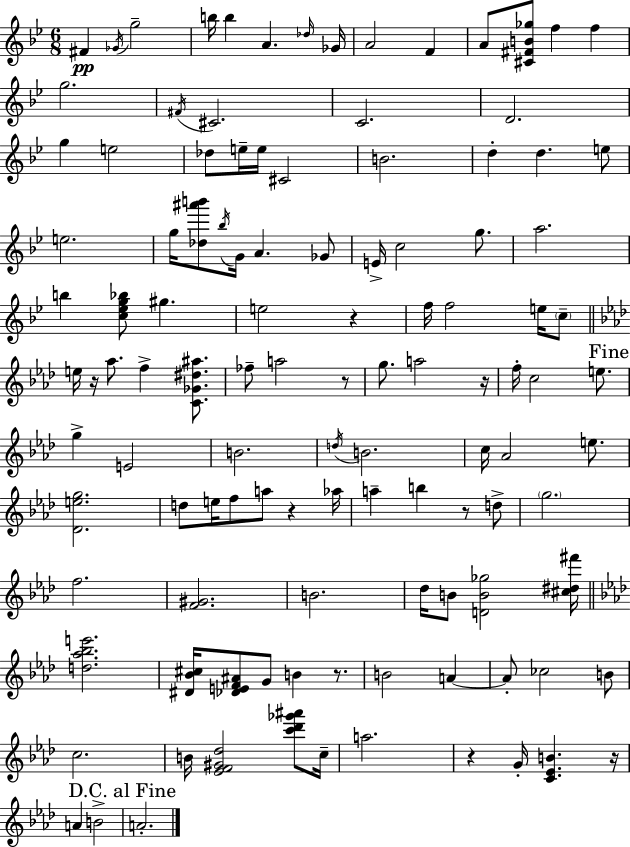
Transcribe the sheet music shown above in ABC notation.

X:1
T:
M:6/8
L:1/8
K:Gm
!pp!^F2 {/_G/2} !tenuto!=g4 | =b/2 =b2 A3 {_d/2} _G/2 | A4 F2 | A [^C^F=B_g] =f2 =f2 |
g6 | {/^F/2} ^C6 | C6 | D6 |
g2 =e4 | _d !tenuto!=e/2 =e/2 ^C4 | =B6 | .d2 d3 =e |
=e6 | g/2 [_d^a'=b'] {/_b/2} G/2 =A3 _G | !accent!=E/2 c4 g3/2 | a6 |
=b2 [ceg_b] ^g3 | =e4 z2 | f/2 f4 =e/2 !tenuto!c ||
K:Fm
=e/2 z/2 a3/2 !accent!f2 [C_G^d^a]3/2 | !tenuto!_f =a4 z | g3/2 =a4 z/2 | .f/2 c4 =e3/2 "^Fine"|
!accent!g2 =E4 | =B6 | {/=d/2} =B6 | c/2 A4 =e3/2 |
[D=eg]6 | =d =e/2 f =a z2 _a/2 | !tenuto!=a2 =b2 z !accent!=d | g6 |
f6 | [F^G]6 | =B6 | d/2 =B [=D=B_g]4 [^c^d^f']/2 ||
K:Ab
[=dab=e']6 | [^DB^c]/2 [_D=EF^A] G =B2 z3/2 | =B4 =A2- | .=A _c4 =B |
c6 | =B/2 [EF^Gd]4 [c'd'_g'^a'] !tenuto!c/2 | =a6 | z2 .G/2 [CE=B]3 z/2 |
=A2 !accent!=B4 | .=A6 "^D.C. al Fine"|]